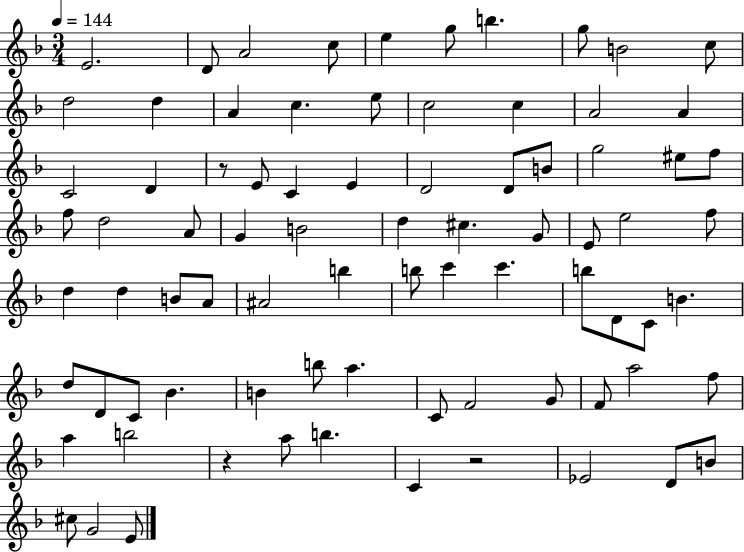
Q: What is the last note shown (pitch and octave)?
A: E4